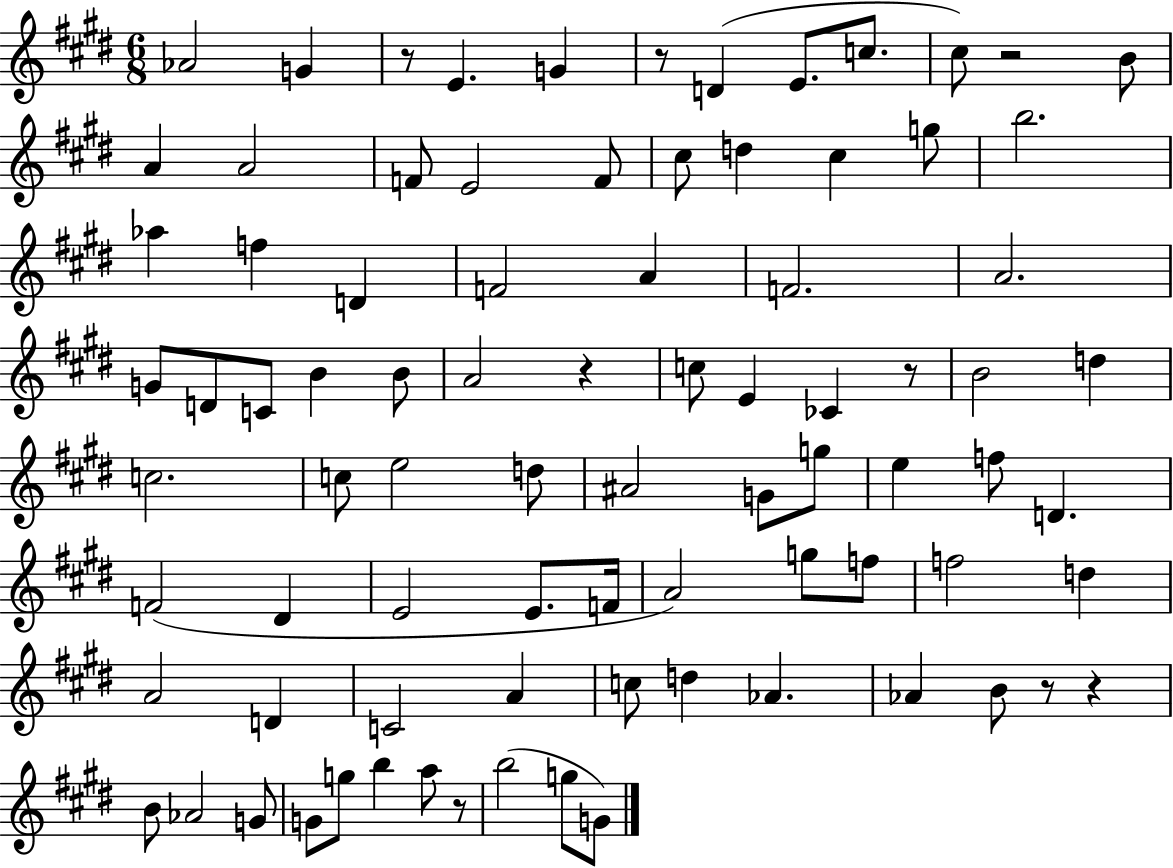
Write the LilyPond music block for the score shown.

{
  \clef treble
  \numericTimeSignature
  \time 6/8
  \key e \major
  aes'2 g'4 | r8 e'4. g'4 | r8 d'4( e'8. c''8. | cis''8) r2 b'8 | \break a'4 a'2 | f'8 e'2 f'8 | cis''8 d''4 cis''4 g''8 | b''2. | \break aes''4 f''4 d'4 | f'2 a'4 | f'2. | a'2. | \break g'8 d'8 c'8 b'4 b'8 | a'2 r4 | c''8 e'4 ces'4 r8 | b'2 d''4 | \break c''2. | c''8 e''2 d''8 | ais'2 g'8 g''8 | e''4 f''8 d'4. | \break f'2( dis'4 | e'2 e'8. f'16 | a'2) g''8 f''8 | f''2 d''4 | \break a'2 d'4 | c'2 a'4 | c''8 d''4 aes'4. | aes'4 b'8 r8 r4 | \break b'8 aes'2 g'8 | g'8 g''8 b''4 a''8 r8 | b''2( g''8 g'8) | \bar "|."
}